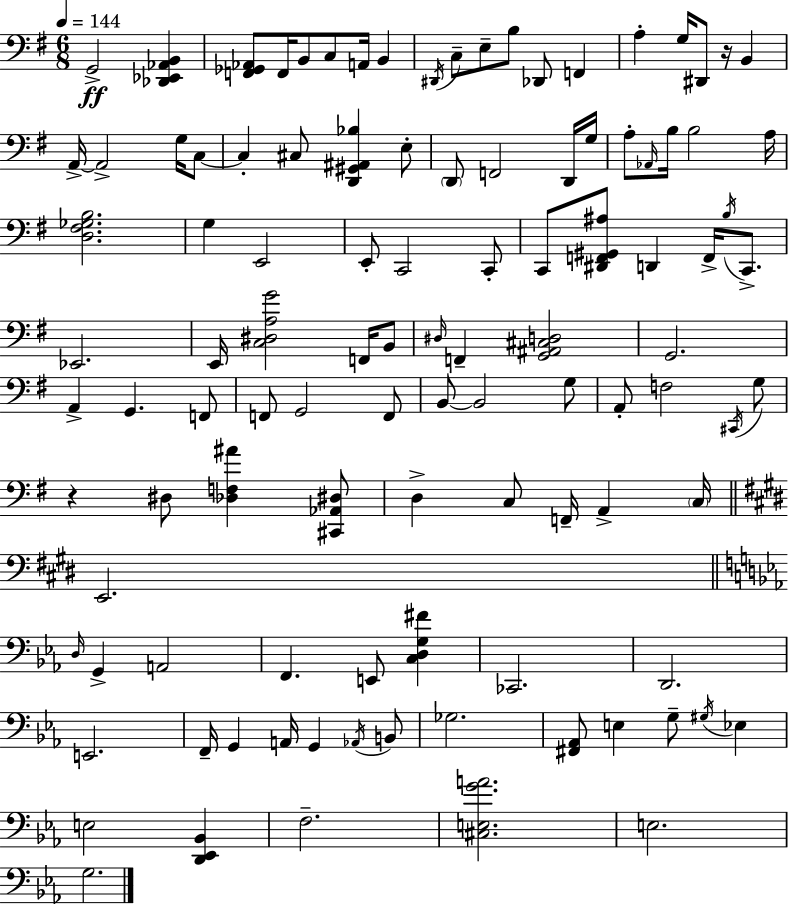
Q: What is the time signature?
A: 6/8